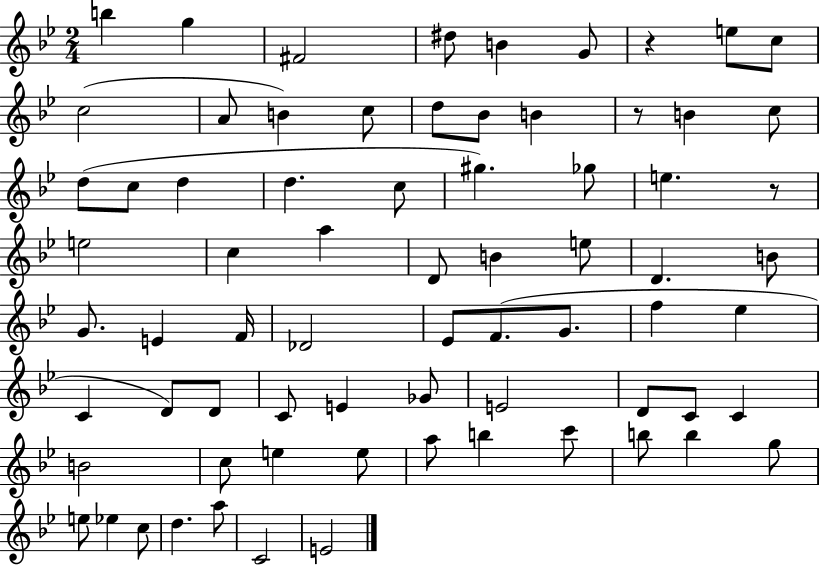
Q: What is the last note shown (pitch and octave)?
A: E4